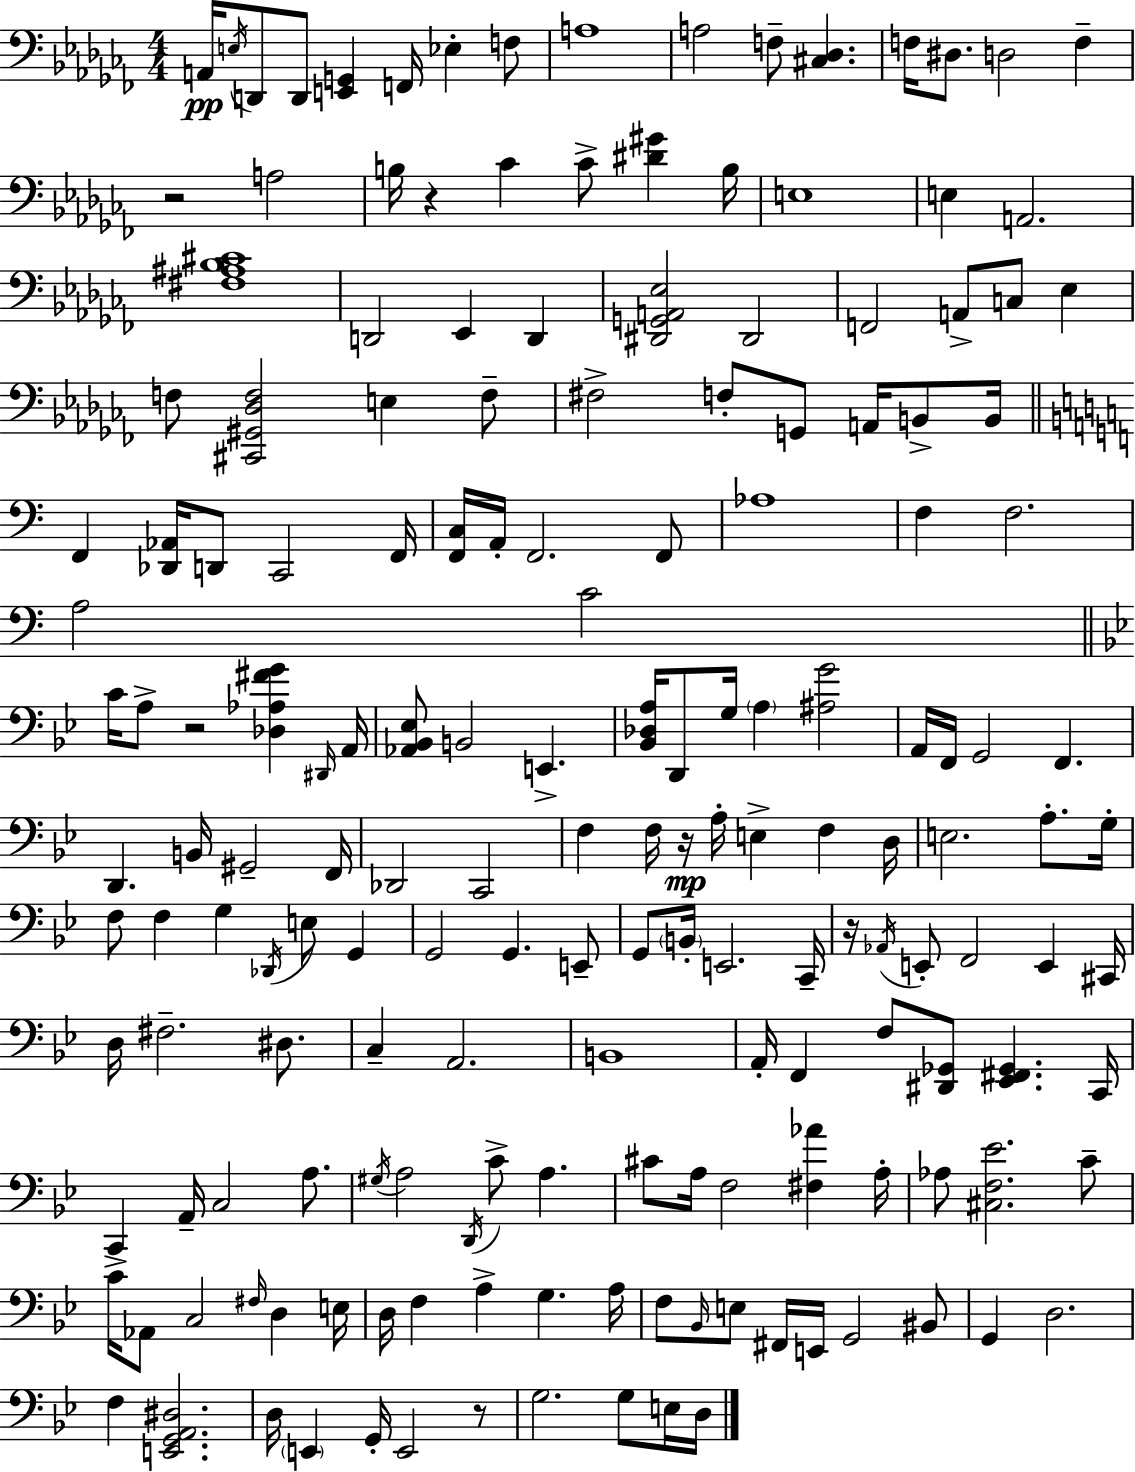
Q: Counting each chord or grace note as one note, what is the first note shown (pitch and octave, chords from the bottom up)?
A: A2